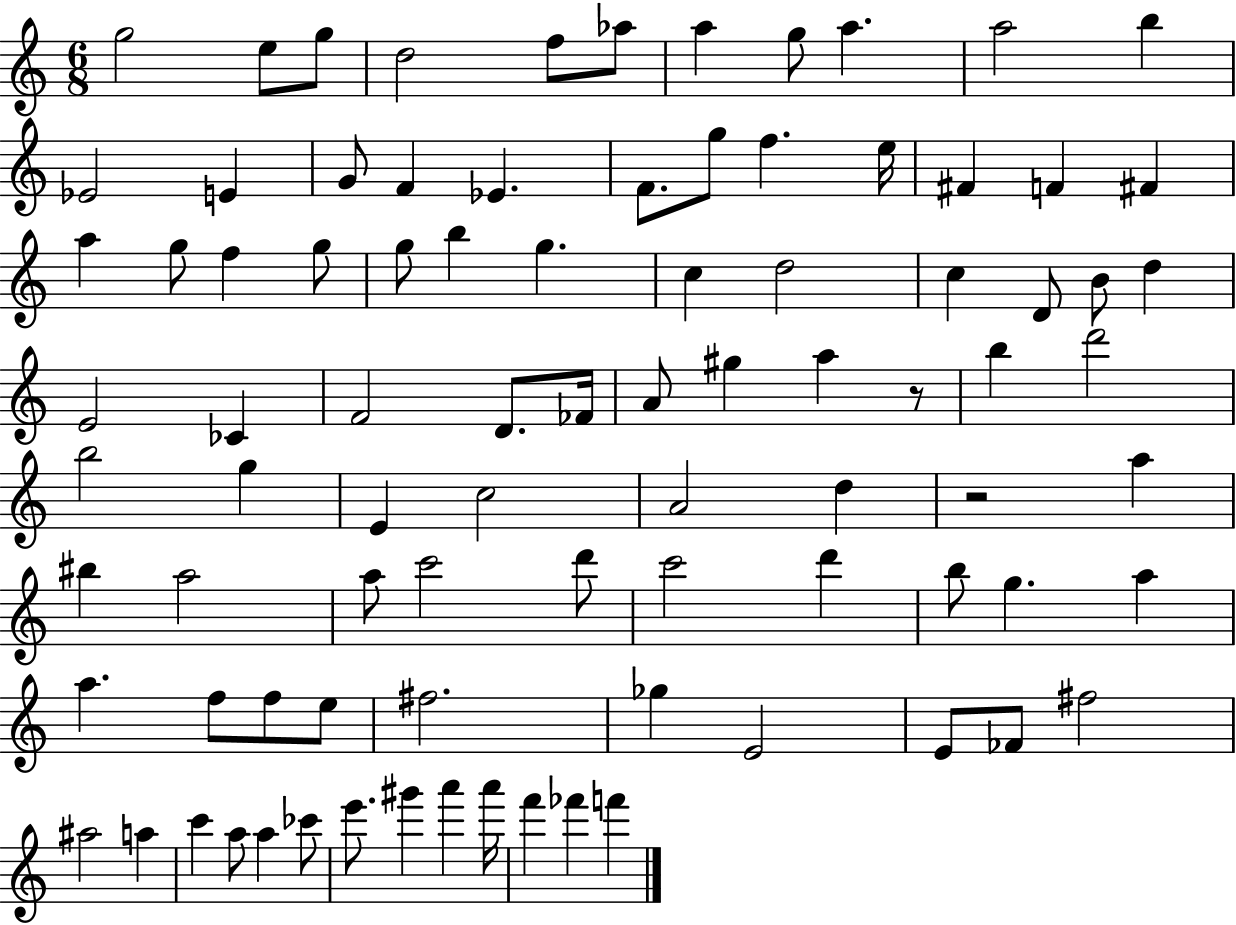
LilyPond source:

{
  \clef treble
  \numericTimeSignature
  \time 6/8
  \key c \major
  g''2 e''8 g''8 | d''2 f''8 aes''8 | a''4 g''8 a''4. | a''2 b''4 | \break ees'2 e'4 | g'8 f'4 ees'4. | f'8. g''8 f''4. e''16 | fis'4 f'4 fis'4 | \break a''4 g''8 f''4 g''8 | g''8 b''4 g''4. | c''4 d''2 | c''4 d'8 b'8 d''4 | \break e'2 ces'4 | f'2 d'8. fes'16 | a'8 gis''4 a''4 r8 | b''4 d'''2 | \break b''2 g''4 | e'4 c''2 | a'2 d''4 | r2 a''4 | \break bis''4 a''2 | a''8 c'''2 d'''8 | c'''2 d'''4 | b''8 g''4. a''4 | \break a''4. f''8 f''8 e''8 | fis''2. | ges''4 e'2 | e'8 fes'8 fis''2 | \break ais''2 a''4 | c'''4 a''8 a''4 ces'''8 | e'''8. gis'''4 a'''4 a'''16 | f'''4 fes'''4 f'''4 | \break \bar "|."
}